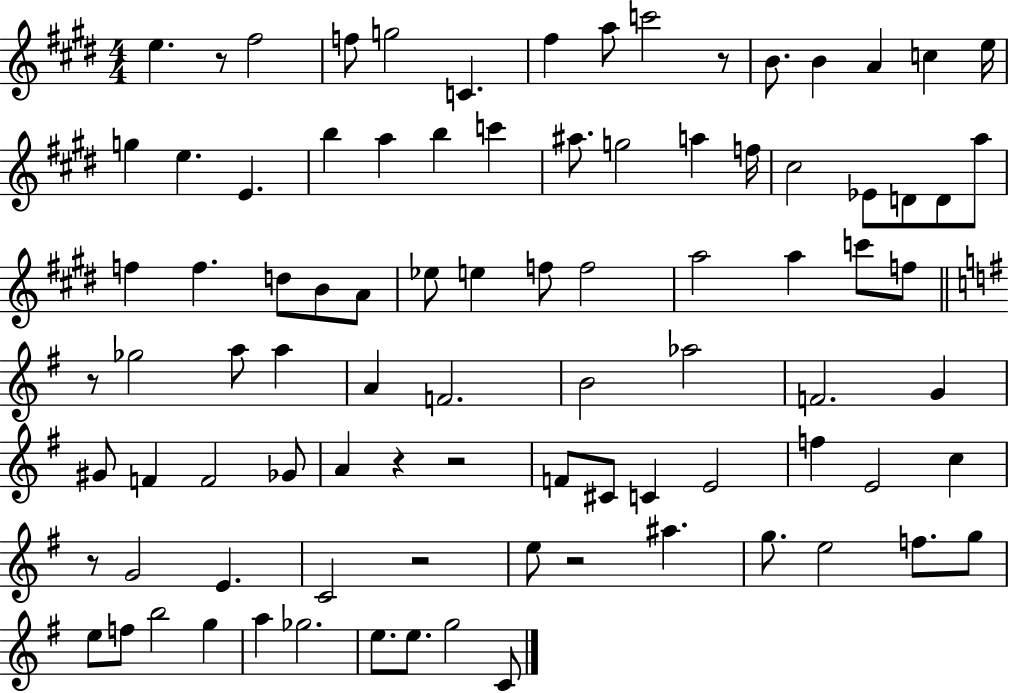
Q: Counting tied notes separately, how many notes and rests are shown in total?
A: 90